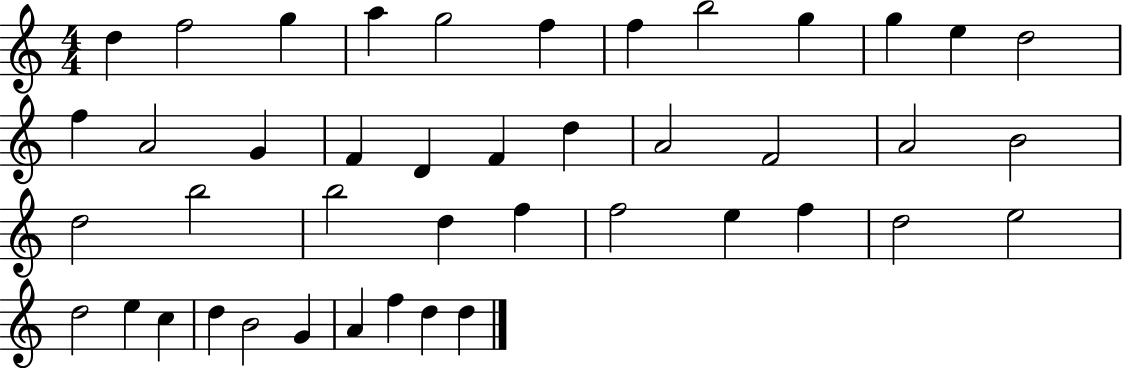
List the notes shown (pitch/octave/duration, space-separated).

D5/q F5/h G5/q A5/q G5/h F5/q F5/q B5/h G5/q G5/q E5/q D5/h F5/q A4/h G4/q F4/q D4/q F4/q D5/q A4/h F4/h A4/h B4/h D5/h B5/h B5/h D5/q F5/q F5/h E5/q F5/q D5/h E5/h D5/h E5/q C5/q D5/q B4/h G4/q A4/q F5/q D5/q D5/q